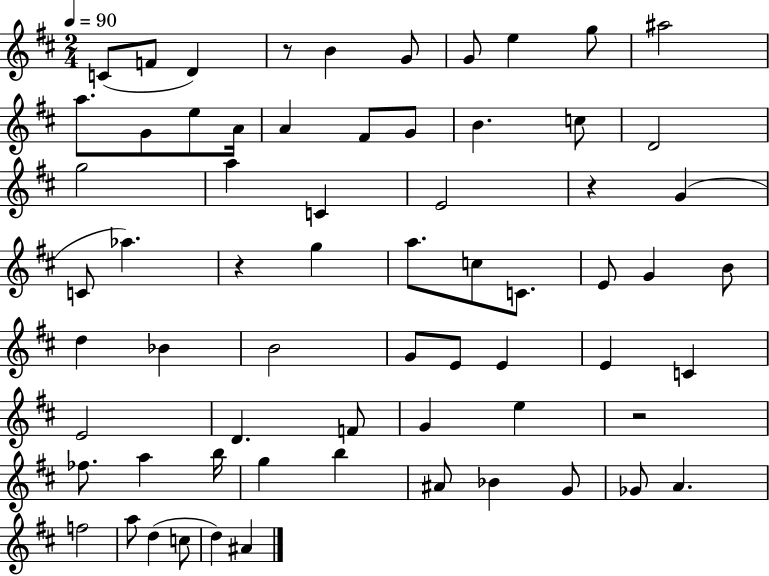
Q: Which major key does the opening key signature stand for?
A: D major